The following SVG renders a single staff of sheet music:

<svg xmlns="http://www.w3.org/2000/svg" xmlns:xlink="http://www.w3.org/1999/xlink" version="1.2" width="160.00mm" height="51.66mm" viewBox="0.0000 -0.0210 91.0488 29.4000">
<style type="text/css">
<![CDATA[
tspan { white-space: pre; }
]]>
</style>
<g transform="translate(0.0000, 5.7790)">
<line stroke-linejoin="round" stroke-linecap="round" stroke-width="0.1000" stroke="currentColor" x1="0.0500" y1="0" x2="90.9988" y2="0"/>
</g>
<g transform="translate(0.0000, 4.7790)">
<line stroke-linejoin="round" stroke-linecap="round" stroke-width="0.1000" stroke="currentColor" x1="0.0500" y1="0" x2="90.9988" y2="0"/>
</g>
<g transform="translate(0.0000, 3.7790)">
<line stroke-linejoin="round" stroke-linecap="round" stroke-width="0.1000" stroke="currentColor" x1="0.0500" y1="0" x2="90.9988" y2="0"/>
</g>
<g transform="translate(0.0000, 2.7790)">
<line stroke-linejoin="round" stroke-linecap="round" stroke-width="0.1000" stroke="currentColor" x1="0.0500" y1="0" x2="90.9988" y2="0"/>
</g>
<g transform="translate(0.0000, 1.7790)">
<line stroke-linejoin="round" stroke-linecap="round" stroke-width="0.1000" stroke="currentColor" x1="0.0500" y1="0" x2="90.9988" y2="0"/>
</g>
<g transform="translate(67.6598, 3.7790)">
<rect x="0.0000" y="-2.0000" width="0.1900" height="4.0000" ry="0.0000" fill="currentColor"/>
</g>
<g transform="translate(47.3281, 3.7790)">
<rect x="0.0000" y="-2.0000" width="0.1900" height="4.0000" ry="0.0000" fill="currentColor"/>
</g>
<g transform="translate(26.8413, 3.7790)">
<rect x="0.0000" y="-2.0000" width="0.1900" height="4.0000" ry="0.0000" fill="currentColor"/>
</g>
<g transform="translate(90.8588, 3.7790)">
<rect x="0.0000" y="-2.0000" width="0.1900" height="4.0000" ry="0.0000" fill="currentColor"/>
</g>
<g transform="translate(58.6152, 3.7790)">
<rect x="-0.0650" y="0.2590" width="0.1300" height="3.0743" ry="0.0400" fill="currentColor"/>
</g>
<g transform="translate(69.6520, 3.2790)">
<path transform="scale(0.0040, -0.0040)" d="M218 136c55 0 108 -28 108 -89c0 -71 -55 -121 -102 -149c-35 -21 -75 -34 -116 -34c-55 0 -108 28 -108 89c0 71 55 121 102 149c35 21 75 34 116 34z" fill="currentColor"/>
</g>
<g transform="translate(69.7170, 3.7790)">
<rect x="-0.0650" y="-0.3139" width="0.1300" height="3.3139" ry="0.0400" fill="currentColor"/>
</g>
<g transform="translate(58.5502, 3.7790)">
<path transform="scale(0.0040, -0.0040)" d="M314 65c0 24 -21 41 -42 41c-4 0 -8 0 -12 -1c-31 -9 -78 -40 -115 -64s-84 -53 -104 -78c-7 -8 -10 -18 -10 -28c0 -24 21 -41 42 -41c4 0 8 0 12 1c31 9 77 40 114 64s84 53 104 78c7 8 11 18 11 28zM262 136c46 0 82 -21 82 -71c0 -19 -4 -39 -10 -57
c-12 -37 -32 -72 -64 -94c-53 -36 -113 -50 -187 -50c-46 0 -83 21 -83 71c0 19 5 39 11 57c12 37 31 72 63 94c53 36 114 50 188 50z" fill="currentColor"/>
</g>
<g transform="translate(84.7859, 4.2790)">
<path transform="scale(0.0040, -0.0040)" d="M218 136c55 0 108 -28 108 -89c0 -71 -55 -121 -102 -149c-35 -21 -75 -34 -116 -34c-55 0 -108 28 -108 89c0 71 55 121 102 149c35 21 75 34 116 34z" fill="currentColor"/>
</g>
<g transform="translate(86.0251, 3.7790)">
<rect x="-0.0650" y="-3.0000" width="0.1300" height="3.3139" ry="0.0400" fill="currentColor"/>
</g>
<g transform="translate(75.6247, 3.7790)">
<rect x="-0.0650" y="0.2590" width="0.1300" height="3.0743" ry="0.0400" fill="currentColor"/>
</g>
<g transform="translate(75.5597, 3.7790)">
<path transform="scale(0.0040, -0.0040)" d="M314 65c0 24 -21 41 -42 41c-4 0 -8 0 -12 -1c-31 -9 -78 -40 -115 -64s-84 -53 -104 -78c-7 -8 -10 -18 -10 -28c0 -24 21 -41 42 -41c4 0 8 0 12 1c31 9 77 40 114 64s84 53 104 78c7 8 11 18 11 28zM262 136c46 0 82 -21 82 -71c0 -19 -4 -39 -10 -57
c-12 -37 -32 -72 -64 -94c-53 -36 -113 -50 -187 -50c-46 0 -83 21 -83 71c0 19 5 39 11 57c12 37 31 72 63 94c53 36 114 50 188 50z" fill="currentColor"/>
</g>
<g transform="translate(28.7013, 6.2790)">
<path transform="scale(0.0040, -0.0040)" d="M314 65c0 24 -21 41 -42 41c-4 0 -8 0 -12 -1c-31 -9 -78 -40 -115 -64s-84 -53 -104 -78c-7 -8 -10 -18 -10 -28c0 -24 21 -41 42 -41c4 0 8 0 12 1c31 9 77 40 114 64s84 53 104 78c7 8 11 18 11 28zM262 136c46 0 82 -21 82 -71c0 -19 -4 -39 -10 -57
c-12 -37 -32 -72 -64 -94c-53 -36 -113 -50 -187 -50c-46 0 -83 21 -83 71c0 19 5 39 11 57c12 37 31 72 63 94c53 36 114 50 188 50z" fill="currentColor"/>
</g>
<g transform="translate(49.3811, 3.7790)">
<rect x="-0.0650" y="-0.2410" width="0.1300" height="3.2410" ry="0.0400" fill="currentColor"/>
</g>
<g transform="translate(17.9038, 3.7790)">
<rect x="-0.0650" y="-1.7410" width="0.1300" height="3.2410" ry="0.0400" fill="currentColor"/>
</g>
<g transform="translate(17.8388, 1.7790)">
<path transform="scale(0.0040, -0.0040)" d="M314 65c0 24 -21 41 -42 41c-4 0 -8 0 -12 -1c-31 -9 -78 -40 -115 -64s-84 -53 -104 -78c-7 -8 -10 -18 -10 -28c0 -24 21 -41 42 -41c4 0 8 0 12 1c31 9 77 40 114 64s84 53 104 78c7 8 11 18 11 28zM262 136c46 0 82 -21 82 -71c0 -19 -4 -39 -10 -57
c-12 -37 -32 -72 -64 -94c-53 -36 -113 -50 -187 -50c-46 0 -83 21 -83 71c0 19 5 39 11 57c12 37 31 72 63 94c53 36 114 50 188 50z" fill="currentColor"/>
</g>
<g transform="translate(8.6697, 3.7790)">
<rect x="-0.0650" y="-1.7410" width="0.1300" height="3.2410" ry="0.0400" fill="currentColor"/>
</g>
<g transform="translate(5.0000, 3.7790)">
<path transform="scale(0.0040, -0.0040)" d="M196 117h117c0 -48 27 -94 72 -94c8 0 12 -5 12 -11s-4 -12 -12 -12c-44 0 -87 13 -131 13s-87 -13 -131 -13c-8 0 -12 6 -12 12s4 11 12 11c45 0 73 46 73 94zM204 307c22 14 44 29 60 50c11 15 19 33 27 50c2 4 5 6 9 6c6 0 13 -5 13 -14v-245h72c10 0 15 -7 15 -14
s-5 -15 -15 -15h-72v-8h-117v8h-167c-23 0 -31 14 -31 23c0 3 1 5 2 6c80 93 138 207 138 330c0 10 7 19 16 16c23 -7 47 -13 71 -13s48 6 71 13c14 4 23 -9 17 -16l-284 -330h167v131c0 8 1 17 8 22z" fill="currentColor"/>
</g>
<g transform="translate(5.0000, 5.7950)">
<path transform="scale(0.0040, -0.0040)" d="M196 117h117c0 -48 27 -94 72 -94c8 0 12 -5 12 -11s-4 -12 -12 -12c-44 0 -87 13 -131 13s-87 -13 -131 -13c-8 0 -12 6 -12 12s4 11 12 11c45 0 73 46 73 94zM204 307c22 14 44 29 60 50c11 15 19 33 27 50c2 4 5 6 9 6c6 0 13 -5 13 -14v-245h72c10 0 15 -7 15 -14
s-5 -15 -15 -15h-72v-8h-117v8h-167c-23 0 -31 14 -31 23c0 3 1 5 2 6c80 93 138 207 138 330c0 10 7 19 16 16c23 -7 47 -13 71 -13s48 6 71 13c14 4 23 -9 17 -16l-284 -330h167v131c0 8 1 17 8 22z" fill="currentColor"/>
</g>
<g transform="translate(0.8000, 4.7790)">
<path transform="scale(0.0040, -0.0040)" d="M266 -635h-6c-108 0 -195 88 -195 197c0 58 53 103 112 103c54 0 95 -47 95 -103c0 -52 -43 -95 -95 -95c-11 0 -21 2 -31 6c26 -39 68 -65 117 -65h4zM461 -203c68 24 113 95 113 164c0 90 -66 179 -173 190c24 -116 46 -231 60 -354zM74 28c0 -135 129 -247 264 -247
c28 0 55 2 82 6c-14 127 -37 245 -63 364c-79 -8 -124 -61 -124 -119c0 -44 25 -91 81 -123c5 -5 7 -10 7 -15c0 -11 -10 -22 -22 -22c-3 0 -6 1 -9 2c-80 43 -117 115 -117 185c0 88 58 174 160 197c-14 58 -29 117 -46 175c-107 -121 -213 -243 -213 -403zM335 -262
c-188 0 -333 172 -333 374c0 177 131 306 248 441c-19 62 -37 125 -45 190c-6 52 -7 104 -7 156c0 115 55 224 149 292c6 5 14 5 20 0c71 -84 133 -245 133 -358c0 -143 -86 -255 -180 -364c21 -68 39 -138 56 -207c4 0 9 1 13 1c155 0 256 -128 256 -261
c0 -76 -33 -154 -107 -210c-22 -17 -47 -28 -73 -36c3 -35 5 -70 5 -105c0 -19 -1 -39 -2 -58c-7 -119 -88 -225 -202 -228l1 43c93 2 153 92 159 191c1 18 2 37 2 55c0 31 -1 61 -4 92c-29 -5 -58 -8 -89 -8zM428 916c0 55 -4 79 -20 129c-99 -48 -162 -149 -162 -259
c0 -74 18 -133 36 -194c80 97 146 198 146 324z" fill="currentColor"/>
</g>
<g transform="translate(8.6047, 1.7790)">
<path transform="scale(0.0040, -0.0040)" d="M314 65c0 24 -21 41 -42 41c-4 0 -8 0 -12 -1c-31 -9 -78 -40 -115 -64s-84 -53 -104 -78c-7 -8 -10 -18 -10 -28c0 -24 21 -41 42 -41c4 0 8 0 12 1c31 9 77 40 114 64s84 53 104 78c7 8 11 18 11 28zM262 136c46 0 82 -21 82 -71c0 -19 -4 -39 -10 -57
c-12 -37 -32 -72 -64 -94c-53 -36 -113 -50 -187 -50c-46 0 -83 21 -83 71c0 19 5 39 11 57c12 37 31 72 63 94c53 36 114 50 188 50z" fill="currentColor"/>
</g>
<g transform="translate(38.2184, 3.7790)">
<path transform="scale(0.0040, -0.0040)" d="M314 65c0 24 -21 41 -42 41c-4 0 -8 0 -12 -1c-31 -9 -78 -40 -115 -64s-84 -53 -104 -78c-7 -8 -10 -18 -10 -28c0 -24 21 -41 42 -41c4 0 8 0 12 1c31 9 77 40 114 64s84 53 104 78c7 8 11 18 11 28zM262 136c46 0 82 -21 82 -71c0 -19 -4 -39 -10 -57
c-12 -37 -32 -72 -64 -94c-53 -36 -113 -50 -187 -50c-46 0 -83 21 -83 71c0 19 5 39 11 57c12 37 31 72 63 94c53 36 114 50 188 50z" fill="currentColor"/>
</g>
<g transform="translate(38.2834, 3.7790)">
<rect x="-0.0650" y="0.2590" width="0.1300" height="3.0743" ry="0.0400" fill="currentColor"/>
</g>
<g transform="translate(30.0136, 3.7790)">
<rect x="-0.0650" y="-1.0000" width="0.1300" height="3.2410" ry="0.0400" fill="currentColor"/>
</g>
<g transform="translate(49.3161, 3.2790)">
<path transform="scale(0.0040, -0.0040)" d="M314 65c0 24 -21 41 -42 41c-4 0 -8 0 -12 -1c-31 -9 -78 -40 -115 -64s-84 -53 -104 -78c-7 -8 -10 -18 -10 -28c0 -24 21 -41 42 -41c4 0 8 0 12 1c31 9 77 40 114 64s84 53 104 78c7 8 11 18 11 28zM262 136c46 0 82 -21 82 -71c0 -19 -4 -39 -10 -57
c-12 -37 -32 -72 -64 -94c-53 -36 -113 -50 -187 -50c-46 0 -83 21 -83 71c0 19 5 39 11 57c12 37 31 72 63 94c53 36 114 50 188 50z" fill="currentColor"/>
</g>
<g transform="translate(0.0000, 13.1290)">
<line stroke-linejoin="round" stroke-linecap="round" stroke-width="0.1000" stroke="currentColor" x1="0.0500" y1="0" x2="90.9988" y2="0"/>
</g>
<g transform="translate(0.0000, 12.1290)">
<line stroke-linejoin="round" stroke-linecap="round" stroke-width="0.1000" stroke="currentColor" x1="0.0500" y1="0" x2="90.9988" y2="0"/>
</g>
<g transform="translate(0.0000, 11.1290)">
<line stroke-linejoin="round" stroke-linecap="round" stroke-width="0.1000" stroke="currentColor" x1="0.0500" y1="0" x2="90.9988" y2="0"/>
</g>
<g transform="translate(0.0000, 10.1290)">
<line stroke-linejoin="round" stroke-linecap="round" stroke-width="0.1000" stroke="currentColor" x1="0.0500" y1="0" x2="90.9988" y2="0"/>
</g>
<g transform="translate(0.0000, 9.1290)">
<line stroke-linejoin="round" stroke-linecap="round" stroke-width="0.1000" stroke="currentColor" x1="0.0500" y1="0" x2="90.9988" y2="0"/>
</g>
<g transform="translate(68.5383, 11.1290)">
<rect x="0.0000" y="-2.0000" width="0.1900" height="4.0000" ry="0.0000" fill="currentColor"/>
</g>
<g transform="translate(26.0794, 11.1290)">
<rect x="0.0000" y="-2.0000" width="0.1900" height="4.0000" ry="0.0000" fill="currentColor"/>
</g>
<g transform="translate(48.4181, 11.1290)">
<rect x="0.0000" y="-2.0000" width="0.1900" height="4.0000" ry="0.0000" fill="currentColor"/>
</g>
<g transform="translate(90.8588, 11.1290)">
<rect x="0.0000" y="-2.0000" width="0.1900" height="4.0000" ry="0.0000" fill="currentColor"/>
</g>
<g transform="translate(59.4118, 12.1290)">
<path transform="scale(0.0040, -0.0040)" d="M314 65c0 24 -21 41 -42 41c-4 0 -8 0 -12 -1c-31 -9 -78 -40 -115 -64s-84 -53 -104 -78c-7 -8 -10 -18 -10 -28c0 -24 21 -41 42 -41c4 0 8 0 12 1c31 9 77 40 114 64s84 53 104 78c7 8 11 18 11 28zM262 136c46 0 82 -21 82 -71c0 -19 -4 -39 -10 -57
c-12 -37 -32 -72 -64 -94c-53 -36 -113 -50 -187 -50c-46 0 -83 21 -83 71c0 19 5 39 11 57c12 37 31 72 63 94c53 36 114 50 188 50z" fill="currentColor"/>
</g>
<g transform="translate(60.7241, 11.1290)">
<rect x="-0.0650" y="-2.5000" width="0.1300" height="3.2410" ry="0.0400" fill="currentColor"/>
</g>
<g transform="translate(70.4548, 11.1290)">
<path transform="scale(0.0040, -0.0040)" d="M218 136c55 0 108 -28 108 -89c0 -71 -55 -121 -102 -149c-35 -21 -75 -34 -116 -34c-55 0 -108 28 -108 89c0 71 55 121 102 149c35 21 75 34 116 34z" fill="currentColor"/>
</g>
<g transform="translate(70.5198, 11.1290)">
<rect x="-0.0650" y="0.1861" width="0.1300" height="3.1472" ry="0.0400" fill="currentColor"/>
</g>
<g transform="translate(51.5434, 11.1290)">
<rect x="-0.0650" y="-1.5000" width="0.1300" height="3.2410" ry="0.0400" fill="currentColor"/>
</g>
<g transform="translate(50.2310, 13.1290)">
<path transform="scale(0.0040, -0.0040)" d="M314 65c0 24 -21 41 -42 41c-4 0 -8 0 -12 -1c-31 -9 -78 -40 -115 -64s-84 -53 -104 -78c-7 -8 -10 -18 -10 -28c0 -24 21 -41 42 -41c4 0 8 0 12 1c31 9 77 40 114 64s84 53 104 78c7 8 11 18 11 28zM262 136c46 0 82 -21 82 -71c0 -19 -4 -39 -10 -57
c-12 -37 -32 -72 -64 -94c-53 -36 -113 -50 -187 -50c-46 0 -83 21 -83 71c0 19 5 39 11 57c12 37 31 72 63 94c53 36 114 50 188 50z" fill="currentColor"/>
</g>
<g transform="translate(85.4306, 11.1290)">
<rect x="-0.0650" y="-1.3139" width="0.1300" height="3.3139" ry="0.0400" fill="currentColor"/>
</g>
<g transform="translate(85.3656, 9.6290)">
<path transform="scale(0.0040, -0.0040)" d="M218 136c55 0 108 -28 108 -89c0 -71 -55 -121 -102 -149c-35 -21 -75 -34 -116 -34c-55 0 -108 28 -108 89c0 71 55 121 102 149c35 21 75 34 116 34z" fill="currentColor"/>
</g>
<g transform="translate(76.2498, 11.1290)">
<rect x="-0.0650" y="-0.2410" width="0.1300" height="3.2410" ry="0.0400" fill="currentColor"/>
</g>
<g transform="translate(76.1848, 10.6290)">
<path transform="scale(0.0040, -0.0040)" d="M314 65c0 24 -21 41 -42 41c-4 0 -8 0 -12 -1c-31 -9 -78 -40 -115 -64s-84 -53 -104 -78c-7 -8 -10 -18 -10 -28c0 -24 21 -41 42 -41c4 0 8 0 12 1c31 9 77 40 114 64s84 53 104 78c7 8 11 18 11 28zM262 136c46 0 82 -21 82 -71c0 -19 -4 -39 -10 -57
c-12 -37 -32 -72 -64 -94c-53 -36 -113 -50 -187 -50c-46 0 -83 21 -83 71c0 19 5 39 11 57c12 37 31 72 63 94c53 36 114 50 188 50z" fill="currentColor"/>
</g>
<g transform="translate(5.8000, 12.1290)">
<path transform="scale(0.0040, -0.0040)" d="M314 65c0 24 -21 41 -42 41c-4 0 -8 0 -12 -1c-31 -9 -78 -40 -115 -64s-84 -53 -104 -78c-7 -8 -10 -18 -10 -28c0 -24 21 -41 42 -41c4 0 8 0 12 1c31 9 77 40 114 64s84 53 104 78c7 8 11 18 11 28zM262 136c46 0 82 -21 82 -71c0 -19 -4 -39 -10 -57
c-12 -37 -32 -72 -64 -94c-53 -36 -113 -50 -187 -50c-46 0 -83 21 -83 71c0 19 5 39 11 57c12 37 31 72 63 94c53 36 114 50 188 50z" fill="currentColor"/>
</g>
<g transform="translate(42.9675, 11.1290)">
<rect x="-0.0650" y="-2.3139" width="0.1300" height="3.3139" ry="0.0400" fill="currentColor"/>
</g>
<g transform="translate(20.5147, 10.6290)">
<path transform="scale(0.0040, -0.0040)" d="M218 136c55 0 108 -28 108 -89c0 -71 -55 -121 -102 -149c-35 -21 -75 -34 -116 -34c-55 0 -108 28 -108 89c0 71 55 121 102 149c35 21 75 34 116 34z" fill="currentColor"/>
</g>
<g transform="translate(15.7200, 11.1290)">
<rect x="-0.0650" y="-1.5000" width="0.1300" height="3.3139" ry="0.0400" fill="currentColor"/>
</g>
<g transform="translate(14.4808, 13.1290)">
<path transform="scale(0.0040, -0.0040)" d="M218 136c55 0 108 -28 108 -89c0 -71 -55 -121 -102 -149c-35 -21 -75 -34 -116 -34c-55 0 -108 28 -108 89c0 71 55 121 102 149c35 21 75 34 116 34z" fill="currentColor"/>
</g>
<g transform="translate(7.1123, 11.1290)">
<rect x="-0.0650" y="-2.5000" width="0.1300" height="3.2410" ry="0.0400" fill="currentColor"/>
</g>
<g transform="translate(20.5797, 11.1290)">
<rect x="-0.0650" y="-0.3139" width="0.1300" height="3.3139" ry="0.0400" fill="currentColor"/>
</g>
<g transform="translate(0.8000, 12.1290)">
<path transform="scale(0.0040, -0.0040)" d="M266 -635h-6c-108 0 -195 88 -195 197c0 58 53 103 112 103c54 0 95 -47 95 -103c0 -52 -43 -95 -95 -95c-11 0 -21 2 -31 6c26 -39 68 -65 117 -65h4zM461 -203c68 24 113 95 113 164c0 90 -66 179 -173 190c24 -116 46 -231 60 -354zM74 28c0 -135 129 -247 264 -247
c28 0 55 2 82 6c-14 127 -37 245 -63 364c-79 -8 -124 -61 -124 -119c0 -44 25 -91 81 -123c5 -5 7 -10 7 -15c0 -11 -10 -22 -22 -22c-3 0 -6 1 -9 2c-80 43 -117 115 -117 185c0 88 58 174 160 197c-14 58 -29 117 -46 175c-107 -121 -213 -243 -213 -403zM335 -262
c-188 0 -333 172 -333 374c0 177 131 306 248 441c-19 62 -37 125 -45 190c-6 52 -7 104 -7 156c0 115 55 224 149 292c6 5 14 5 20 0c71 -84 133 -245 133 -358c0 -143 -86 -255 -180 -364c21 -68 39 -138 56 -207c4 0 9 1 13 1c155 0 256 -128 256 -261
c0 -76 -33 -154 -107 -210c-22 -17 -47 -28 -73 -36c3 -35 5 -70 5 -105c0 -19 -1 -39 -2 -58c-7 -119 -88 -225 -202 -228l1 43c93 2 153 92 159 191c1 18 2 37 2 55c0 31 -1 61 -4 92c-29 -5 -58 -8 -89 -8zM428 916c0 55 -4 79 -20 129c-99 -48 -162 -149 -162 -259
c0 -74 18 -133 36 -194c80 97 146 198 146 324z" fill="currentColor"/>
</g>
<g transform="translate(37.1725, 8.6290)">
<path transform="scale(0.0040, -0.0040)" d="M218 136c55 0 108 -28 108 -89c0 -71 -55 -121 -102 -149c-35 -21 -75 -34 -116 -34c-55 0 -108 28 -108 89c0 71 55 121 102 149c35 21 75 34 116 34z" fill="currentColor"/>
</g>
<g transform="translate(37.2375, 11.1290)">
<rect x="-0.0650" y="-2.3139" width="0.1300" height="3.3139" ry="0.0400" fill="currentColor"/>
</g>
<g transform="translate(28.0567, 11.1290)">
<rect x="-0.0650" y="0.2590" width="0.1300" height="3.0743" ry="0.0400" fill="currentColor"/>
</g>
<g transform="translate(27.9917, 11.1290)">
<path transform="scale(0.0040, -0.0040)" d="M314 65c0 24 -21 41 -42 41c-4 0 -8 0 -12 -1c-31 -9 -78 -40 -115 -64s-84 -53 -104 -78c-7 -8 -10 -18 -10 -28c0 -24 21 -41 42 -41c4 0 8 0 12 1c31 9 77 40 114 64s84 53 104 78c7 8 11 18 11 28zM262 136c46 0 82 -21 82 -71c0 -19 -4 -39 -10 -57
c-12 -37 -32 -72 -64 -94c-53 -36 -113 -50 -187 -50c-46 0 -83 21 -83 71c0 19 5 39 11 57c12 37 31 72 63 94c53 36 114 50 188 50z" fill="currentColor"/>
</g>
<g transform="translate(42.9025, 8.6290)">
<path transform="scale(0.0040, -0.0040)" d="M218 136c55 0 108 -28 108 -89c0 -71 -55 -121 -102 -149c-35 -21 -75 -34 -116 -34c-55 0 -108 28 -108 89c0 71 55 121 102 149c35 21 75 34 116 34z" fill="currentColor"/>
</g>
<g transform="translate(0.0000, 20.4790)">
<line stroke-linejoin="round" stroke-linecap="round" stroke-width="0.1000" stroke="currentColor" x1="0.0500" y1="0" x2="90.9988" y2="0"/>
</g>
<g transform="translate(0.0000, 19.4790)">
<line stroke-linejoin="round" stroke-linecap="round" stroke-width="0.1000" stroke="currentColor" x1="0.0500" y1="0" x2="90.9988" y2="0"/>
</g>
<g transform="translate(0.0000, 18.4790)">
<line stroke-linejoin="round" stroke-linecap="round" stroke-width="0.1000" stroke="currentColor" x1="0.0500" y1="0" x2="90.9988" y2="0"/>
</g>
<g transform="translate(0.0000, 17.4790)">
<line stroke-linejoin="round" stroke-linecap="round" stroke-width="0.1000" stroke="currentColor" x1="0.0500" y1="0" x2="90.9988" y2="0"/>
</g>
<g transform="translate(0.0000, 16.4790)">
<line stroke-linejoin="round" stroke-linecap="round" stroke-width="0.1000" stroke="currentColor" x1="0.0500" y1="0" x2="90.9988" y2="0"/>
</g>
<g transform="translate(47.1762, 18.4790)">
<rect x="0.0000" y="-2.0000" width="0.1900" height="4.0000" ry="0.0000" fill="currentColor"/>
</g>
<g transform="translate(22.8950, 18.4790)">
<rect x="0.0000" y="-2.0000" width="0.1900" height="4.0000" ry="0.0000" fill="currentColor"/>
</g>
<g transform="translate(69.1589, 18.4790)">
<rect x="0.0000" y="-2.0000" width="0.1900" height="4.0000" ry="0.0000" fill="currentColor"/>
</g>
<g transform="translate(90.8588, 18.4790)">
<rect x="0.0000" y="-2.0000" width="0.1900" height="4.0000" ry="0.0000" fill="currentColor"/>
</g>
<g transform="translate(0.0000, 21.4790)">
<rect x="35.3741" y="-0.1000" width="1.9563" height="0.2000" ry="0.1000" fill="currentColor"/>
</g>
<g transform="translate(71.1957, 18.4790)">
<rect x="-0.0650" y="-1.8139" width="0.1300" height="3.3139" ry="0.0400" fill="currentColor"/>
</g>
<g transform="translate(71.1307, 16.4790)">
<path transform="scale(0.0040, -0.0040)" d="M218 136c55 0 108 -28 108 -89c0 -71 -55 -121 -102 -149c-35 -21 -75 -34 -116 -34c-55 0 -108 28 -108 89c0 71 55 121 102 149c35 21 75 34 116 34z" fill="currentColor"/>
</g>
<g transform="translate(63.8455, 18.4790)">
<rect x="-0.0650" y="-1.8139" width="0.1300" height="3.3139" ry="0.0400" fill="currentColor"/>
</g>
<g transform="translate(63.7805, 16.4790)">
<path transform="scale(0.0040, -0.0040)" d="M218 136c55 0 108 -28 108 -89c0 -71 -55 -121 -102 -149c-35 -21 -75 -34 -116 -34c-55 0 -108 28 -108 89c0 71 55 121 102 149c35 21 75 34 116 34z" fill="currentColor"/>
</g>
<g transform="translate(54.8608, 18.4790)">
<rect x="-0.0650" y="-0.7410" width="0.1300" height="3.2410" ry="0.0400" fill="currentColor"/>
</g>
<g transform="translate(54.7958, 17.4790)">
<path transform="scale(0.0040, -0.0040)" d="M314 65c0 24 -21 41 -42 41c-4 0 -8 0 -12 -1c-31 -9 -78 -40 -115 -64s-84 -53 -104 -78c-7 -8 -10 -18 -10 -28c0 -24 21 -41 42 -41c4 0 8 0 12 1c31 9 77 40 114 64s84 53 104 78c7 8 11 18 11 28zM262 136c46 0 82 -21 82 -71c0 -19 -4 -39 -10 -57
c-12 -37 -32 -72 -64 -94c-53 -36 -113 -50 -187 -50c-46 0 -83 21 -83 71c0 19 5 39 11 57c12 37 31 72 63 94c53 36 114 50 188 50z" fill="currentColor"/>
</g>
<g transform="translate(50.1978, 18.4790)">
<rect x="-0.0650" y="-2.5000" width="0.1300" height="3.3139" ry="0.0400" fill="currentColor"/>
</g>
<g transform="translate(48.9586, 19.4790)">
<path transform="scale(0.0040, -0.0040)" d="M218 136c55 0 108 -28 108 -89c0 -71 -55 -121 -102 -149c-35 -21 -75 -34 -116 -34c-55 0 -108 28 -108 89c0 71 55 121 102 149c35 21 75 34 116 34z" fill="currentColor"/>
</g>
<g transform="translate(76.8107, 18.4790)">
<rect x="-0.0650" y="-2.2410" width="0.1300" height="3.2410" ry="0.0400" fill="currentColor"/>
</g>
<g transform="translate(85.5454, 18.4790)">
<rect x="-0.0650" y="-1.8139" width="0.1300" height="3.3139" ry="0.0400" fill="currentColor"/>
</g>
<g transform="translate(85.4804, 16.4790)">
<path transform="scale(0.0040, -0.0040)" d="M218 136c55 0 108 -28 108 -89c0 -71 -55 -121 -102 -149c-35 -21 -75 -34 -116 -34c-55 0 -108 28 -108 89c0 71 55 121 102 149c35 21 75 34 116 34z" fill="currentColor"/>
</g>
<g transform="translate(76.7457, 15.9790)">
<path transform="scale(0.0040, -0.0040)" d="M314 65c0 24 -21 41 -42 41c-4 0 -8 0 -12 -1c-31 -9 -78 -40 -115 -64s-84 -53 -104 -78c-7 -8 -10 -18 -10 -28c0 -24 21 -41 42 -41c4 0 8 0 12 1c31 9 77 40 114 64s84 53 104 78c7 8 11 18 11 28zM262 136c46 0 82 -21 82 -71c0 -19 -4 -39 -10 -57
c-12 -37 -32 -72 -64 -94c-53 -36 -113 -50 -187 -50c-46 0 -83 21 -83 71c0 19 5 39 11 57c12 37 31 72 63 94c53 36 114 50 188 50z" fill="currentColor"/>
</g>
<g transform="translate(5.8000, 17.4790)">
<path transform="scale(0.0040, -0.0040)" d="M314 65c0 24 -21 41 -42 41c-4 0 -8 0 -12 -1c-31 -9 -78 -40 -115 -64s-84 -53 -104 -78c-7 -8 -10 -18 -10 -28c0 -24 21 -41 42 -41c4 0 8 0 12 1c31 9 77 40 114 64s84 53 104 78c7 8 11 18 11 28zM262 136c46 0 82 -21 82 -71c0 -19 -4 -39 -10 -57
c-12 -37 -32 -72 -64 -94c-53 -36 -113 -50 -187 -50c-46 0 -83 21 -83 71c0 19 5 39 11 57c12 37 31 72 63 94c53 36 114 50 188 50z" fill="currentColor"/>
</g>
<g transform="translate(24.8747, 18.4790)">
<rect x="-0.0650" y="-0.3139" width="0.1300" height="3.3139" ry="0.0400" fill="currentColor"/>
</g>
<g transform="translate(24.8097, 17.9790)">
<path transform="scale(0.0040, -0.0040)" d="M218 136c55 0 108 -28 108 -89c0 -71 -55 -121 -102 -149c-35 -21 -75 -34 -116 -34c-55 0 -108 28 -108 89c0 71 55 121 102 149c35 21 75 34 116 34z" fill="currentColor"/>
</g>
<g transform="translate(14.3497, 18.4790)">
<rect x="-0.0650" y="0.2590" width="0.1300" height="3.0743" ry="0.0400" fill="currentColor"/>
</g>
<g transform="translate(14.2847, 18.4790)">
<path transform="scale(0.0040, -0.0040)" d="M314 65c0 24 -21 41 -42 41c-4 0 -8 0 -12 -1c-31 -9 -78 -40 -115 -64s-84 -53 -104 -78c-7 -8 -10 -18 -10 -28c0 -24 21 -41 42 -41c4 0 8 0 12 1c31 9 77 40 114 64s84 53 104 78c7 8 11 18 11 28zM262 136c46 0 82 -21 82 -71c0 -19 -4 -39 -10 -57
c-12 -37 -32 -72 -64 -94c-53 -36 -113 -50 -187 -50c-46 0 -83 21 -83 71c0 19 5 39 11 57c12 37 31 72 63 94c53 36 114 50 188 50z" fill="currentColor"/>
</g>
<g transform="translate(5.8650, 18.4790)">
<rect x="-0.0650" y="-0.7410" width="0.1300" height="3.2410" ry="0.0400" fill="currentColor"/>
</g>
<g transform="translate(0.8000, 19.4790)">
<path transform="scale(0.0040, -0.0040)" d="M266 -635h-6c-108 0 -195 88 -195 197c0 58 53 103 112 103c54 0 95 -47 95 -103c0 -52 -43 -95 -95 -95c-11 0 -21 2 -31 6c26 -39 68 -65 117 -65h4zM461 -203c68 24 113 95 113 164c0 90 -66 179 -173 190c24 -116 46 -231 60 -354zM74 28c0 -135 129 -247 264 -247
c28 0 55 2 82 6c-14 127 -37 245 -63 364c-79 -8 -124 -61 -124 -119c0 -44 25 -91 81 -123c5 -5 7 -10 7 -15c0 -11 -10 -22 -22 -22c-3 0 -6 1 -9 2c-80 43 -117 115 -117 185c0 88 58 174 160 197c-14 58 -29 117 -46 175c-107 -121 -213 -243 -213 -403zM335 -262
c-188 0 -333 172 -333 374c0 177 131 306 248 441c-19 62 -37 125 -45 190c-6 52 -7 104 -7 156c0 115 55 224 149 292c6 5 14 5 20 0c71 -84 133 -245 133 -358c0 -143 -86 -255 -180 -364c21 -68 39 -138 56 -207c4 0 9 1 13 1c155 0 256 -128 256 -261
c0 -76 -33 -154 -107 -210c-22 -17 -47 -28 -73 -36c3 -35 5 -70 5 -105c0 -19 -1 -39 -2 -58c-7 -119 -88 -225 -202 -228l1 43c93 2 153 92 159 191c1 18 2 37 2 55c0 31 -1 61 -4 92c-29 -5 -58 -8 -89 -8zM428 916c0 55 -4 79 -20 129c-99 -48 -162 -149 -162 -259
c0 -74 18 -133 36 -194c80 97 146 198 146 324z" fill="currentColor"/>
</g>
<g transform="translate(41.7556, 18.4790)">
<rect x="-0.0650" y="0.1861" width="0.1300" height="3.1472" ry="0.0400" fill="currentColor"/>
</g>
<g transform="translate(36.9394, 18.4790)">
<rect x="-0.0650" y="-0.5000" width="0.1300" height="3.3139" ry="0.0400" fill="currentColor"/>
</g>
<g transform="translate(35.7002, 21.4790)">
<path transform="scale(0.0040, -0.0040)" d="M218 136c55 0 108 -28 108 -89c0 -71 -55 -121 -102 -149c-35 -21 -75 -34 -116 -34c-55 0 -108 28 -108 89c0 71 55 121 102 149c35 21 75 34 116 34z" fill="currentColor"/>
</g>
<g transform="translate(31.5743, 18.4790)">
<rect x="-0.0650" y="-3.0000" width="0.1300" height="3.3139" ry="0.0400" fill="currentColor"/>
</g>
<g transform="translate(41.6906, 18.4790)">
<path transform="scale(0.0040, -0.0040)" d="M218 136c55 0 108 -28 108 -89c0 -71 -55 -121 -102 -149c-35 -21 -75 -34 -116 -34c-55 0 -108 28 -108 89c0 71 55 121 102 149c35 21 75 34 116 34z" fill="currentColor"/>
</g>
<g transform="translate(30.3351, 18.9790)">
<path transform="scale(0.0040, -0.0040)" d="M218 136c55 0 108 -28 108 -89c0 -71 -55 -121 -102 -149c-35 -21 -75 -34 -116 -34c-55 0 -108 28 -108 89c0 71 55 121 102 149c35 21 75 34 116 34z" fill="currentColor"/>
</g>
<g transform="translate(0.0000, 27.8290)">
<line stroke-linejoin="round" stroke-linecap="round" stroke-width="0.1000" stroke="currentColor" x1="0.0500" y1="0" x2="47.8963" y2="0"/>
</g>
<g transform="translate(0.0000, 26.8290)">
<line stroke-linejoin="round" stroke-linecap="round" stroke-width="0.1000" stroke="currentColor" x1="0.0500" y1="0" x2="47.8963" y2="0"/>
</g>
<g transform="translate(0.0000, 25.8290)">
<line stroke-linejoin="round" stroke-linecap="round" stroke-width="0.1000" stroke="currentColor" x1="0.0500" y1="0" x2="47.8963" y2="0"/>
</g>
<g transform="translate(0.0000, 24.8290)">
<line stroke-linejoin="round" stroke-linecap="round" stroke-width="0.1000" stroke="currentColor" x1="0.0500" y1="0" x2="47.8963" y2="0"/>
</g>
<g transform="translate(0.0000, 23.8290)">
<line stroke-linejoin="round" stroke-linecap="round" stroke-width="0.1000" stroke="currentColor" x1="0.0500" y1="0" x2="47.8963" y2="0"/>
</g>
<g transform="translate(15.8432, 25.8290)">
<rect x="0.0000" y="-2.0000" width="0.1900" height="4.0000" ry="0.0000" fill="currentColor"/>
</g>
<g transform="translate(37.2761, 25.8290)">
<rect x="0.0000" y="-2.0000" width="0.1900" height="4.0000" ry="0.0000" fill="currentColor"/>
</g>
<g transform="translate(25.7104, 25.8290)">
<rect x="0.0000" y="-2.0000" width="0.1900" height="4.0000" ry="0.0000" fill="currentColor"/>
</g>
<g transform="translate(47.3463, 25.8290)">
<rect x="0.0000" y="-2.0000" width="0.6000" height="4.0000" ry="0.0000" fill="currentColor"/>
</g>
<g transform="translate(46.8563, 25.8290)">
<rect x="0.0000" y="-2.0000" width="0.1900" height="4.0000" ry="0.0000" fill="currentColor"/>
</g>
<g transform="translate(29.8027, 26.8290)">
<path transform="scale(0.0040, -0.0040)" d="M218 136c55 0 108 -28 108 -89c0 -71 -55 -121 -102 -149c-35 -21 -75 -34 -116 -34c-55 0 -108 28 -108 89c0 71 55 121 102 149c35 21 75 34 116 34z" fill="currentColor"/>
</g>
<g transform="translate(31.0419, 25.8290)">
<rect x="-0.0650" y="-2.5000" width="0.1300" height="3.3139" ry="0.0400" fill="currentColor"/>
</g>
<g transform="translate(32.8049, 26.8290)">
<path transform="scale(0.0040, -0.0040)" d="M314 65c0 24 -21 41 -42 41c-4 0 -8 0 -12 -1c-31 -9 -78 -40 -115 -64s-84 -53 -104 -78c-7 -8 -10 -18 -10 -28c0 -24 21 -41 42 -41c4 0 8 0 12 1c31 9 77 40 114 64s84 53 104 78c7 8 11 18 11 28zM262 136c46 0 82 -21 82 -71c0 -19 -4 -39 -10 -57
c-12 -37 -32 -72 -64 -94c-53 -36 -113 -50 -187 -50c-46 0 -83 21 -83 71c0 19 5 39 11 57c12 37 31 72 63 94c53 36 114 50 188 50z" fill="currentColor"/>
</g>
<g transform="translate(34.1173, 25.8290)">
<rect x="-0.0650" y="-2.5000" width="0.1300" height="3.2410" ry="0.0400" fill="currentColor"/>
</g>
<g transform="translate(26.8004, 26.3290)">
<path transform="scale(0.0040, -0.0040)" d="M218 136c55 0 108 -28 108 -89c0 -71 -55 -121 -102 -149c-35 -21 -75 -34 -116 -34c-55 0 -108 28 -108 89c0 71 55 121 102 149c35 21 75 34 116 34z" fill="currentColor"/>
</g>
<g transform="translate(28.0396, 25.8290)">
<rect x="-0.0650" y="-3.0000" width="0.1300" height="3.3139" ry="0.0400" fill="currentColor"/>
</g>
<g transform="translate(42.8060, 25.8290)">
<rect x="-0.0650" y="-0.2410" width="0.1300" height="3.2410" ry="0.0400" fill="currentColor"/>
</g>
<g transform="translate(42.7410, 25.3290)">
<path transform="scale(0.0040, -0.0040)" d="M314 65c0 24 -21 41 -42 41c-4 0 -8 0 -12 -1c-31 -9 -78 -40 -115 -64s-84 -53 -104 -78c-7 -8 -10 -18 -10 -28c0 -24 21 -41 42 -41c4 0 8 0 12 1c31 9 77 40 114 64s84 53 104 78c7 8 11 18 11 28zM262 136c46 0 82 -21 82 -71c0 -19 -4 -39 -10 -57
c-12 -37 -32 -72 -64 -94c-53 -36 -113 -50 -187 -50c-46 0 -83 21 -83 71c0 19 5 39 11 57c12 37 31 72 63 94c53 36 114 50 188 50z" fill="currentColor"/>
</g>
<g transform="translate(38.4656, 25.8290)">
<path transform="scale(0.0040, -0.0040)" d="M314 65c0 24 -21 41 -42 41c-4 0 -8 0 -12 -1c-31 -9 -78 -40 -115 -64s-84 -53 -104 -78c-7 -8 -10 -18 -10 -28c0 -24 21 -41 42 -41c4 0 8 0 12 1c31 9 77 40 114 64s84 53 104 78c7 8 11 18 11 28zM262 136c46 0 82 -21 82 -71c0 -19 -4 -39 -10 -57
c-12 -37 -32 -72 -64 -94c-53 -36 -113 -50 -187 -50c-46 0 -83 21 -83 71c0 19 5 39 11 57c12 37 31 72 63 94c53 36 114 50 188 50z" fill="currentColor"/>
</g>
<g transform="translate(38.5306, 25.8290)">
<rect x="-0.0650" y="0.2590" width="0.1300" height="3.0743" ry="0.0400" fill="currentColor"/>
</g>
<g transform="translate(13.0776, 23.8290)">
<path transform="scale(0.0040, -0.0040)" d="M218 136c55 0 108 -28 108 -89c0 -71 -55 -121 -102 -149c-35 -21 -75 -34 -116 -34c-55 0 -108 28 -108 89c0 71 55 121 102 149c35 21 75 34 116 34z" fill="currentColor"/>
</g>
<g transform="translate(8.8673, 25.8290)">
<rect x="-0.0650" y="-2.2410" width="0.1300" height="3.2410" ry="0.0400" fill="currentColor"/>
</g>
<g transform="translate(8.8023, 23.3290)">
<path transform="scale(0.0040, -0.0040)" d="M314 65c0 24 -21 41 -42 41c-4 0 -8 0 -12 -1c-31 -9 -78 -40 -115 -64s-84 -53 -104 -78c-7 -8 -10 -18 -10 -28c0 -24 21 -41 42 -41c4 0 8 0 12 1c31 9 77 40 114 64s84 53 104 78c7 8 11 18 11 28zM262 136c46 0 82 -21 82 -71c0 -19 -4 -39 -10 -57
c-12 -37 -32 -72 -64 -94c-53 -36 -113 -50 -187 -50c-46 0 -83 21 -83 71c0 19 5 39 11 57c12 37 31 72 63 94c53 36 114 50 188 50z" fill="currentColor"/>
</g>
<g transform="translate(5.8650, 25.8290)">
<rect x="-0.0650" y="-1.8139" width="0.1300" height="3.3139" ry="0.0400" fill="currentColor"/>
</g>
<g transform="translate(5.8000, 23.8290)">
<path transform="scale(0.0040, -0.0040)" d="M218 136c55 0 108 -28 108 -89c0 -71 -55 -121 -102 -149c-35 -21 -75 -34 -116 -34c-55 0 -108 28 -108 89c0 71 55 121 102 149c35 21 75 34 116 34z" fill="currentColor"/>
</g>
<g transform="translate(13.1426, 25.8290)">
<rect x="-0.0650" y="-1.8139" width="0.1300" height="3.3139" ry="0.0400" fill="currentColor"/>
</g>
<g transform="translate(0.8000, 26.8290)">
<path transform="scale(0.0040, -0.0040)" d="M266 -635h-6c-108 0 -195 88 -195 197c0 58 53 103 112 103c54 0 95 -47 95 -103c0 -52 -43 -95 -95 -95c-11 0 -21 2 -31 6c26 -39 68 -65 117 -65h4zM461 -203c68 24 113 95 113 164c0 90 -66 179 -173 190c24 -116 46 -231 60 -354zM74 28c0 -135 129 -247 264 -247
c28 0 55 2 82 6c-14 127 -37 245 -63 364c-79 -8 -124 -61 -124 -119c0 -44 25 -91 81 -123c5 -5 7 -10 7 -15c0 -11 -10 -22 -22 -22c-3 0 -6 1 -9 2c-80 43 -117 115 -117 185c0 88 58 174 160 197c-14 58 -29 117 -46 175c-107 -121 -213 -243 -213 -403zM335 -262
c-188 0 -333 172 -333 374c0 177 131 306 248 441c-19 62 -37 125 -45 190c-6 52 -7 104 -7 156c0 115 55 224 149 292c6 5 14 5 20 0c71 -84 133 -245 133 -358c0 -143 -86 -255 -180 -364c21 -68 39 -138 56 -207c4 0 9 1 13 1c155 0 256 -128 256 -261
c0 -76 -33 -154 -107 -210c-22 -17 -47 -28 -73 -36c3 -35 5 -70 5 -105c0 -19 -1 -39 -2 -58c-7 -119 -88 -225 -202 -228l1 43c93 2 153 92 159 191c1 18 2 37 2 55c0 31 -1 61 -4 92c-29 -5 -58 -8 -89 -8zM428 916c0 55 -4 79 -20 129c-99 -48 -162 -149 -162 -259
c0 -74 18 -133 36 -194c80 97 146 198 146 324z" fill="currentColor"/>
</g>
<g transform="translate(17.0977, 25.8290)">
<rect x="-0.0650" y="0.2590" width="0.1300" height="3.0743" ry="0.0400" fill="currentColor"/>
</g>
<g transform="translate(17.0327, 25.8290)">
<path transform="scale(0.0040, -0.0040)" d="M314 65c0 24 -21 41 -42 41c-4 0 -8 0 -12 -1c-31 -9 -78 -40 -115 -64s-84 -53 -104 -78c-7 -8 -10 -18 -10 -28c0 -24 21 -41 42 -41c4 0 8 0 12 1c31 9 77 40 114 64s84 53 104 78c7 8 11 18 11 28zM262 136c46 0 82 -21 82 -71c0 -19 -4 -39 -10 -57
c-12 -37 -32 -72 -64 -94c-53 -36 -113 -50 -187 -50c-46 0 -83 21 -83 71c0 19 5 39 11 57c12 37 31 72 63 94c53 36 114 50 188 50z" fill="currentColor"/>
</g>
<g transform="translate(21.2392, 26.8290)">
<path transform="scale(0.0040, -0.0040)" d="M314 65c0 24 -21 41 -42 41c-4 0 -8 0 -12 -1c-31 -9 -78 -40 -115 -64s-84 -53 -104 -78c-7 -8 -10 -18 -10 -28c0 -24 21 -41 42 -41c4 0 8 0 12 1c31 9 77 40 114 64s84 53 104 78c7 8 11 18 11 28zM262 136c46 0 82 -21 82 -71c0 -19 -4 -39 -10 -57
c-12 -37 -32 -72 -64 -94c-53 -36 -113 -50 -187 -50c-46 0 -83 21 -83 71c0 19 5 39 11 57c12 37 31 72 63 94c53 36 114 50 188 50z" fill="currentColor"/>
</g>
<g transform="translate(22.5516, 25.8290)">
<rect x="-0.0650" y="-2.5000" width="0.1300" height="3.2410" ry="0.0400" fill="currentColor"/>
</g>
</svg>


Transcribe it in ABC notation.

X:1
T:
M:4/4
L:1/8
K:C
f4 f4 | D4 B4 | c4 B4 | c2 B4 A2 |
G4 E2 c2 | B4 g2 g2 | E4 G4 | B2 c4 e2 |
d4 B4 | c2 A2 C2 B2 | G2 d4 f2 | f2 g4 f2 |
f2 g4 f2 | B4 G4 | A2 G2 G4 | B4 c4 |]